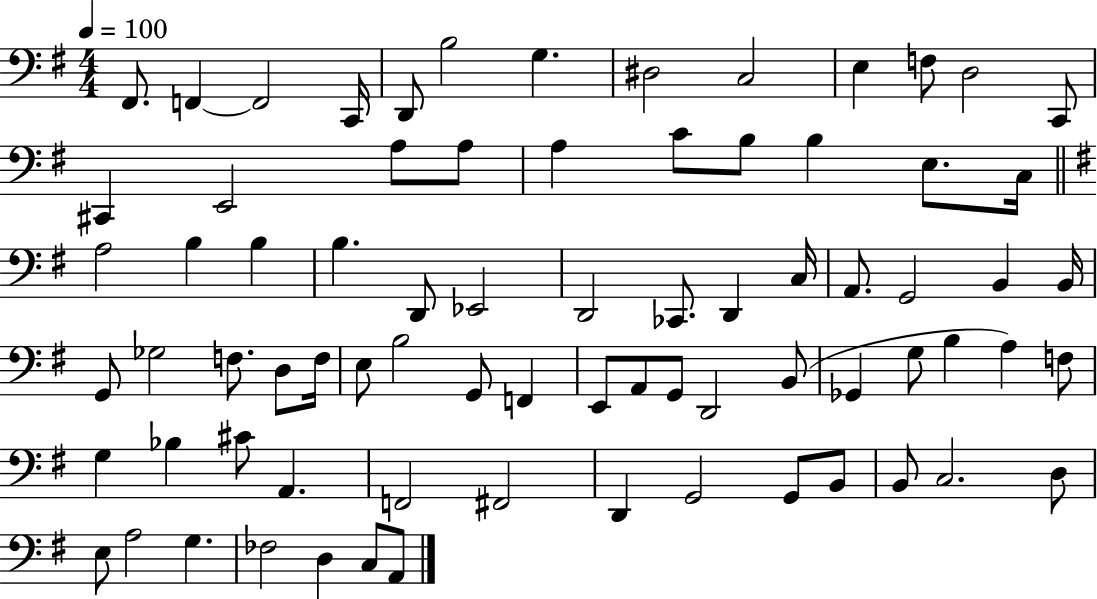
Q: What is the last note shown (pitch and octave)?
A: A2